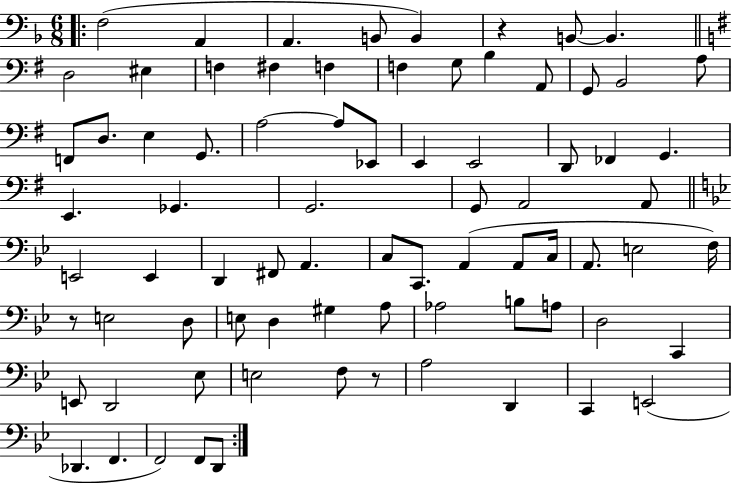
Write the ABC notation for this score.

X:1
T:
M:6/8
L:1/8
K:F clef=bass
|: (F,4 A,,2 | A,,3 =B,, =B,,2) | z2 =B,,- =B,,3 ||
K:Em clef=bass
D,4 ^E,2 | =F,2 ^F,2 =F,2 | =F,2 G, B,2 A,, | G,, B,,4 A, |
=F,, D,3/2 E,2 G,,3/2 | A,4- A, _E,, | E,,2 E,,4 | D,, _F,,2 G,,3 |
E,,3 _G,,3 | G,,6 | G,, A,,4 A,, ||
K:Bb clef=bass
=E,,4 =E,,2 | D,,2 ^F,, A,,3 | C, C,,3/2 (A,,2 A,, C,/2 | A,,3/2 =E,4 F,/2) |
z =E,4 D, | =E, D,2 ^G,2 A, | _A,4 =B, =A, | D,4 C,,2 |
=E,, D,,4 _E, | =E,4 F, z | A,4 D,,2 | C,,2 (=E,,4 |
_D,,3 F,,3 | F,,4) F,, D,, :|